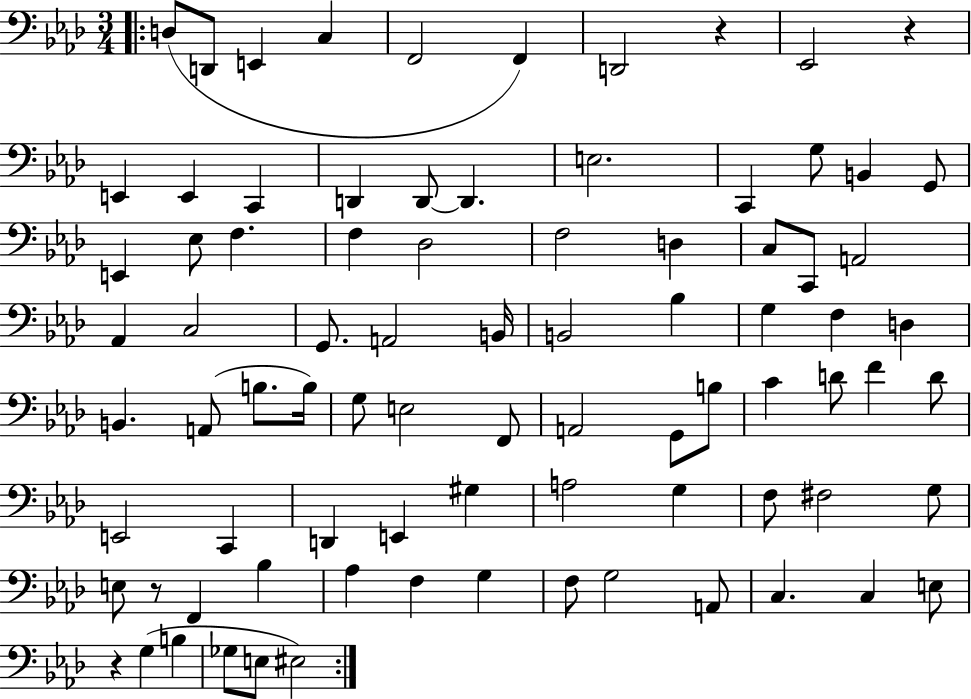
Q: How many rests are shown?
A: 4